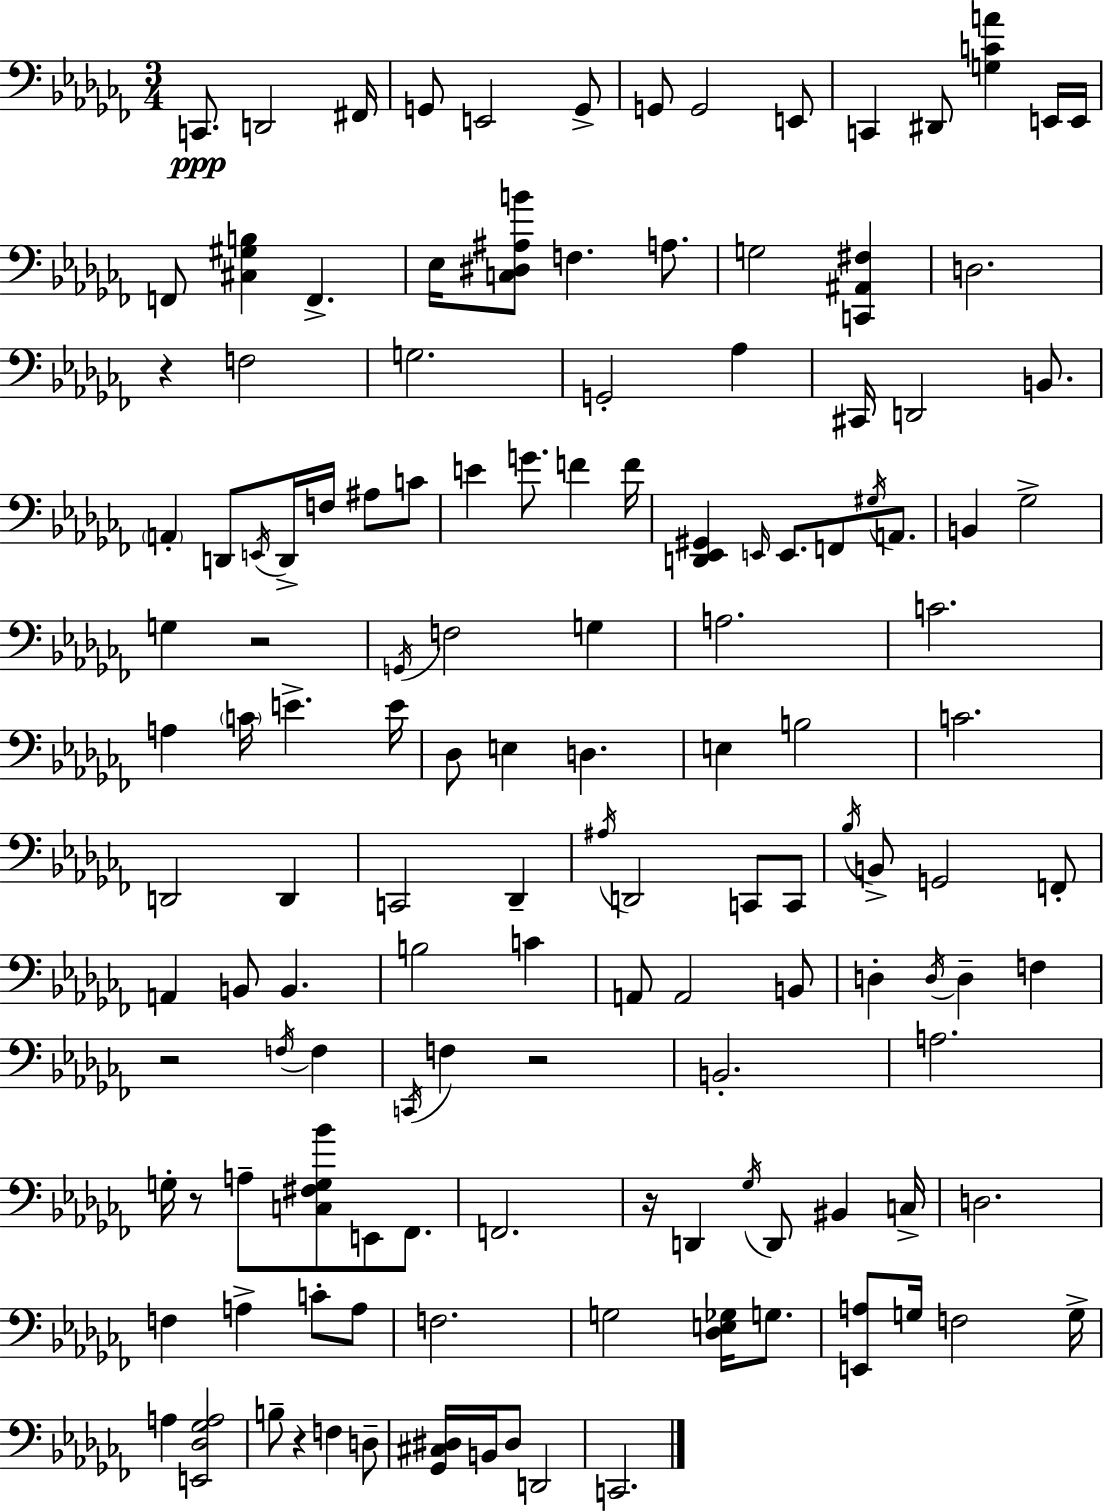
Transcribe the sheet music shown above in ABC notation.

X:1
T:
M:3/4
L:1/8
K:Abm clef=bass
!ppp!=C,,3/2 =D,,4 ^F,,/2 | =G,, =E,,4 !accent!=G,, | =G,, =G,,4 =E,, | =C,,2 ^D,, [=G,=C=A]2 =E,,/2 =E,,/2 |
=F,, [^C,^G,=B,]2 !accent!=F,,3 | E,/2 [=C,^D,^A,=B] =F,3 =A,3/2 | =G,4 [=C,,^A,,^F,]2 | =D,6 |
z2 =F,4 | =G,6 | .=G,,4 A,2 | ^C,,/2 =D,,4 =B,,3/2 |
.=A,,2 =D,, {/=E,,/2} !accent!=D,,/2 =F,/2 ^A, =C | =E2 =G3/2 =F2 =F/2 | [=D,,E,,^G,,]2 {=E,,/2} =E,,3/2 =F,, {/^G,/2} =A,,3/2 | =B,,2 !accent!G,4 |
=G,2 z4 | {/=G,,/2} =F,4 =G,2 | =A,6 | =C6 |
=A,2 =C/2 !accent!=E3 =E/2 | D, =E,2 =D,3 | =E,2 =B,4 | =C6 |
=D,,4 =D,,2 | =C,,4 !tenuto!D,,2 | {/^A,/2} =D,,4 =C,, =C,, | {/B,/2} !accent!=B,, =G,,4 .=F,, |
=A,,2 =B,, =B,,3 | =B,4 =C2 | =A,, =A,,4 =B,, | .=D,2 {/=D,/2} !tenuto!=D,2 =F,2 |
z4 {/=F,/2} =F,2 | {/=C,,/2} =F,2 z4 | .=B,,6 | =A,6 |
.=G,/2 z !tenuto!=A, [=C,^F,=G,B] =E,, _F,,3/2 | =F,,6 | z/2 =D,,2 {/G,/2} =D,, ^B,,2 !accent!=C,/2 | =D,6 |
=F,2 !accent!=A,2 .=C =A, | =F,6 | =G,4 [D,=E,_G,]/2 =G,3/2 | [=E,,=A,] =G,/2 =F,4 !accent!=G,/2 |
=A,2 [=E,,D,G,=A,]4 | !tenuto!=B, z2 =F,2 !tenuto!=D, | [G,,^C,^D,]/2 =B,,/2 ^D, =D,,4 | =C,,6 |]